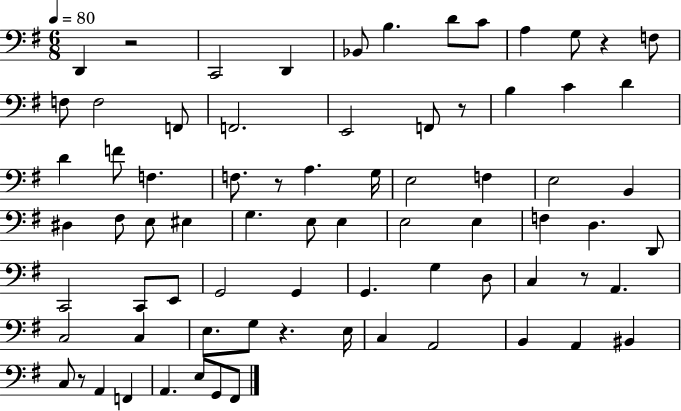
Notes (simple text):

D2/q R/h C2/h D2/q Bb2/e B3/q. D4/e C4/e A3/q G3/e R/q F3/e F3/e F3/h F2/e F2/h. E2/h F2/e R/e B3/q C4/q D4/q D4/q F4/e F3/q. F3/e. R/e A3/q. G3/s E3/h F3/q E3/h B2/q D#3/q F#3/e E3/e E#3/q G3/q. E3/e E3/q E3/h E3/q F3/q D3/q. D2/e C2/h C2/e E2/e G2/h G2/q G2/q. G3/q D3/e C3/q R/e A2/q. C3/h C3/q E3/e. G3/e R/q. E3/s C3/q A2/h B2/q A2/q B#2/q C3/e R/e A2/q F2/q A2/q. E3/e G2/e F#2/e